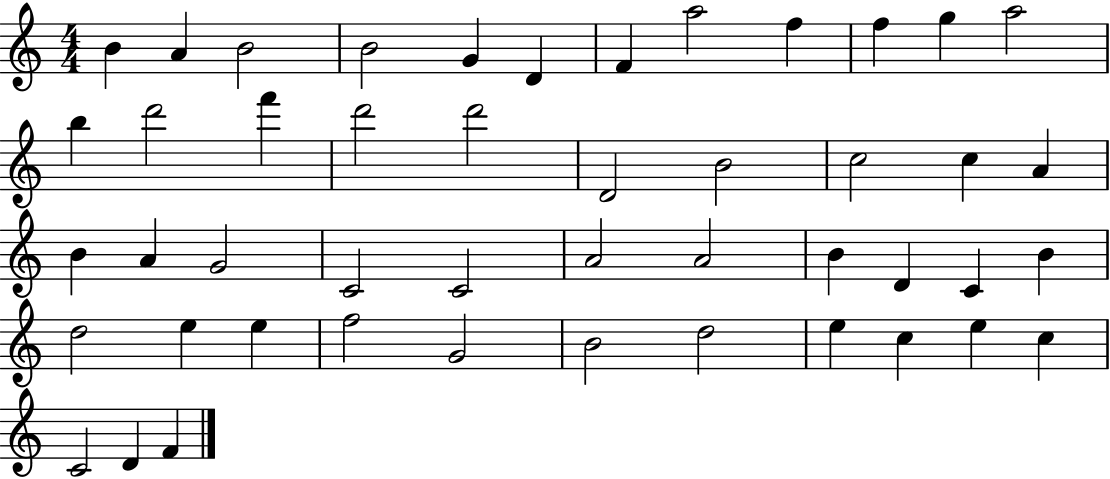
{
  \clef treble
  \numericTimeSignature
  \time 4/4
  \key c \major
  b'4 a'4 b'2 | b'2 g'4 d'4 | f'4 a''2 f''4 | f''4 g''4 a''2 | \break b''4 d'''2 f'''4 | d'''2 d'''2 | d'2 b'2 | c''2 c''4 a'4 | \break b'4 a'4 g'2 | c'2 c'2 | a'2 a'2 | b'4 d'4 c'4 b'4 | \break d''2 e''4 e''4 | f''2 g'2 | b'2 d''2 | e''4 c''4 e''4 c''4 | \break c'2 d'4 f'4 | \bar "|."
}